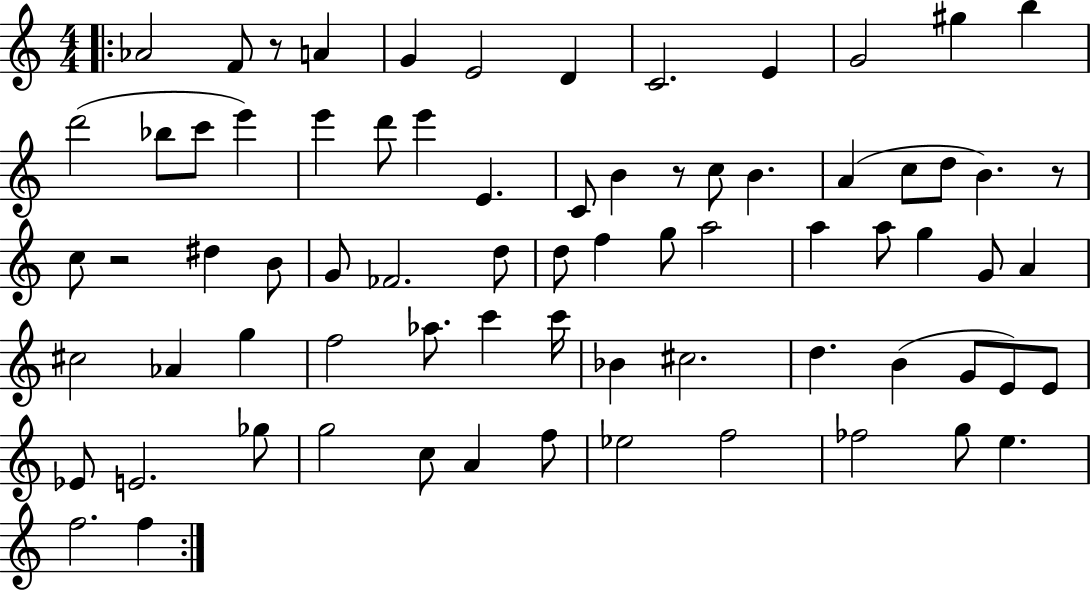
Ab4/h F4/e R/e A4/q G4/q E4/h D4/q C4/h. E4/q G4/h G#5/q B5/q D6/h Bb5/e C6/e E6/q E6/q D6/e E6/q E4/q. C4/e B4/q R/e C5/e B4/q. A4/q C5/e D5/e B4/q. R/e C5/e R/h D#5/q B4/e G4/e Fb4/h. D5/e D5/e F5/q G5/e A5/h A5/q A5/e G5/q G4/e A4/q C#5/h Ab4/q G5/q F5/h Ab5/e. C6/q C6/s Bb4/q C#5/h. D5/q. B4/q G4/e E4/e E4/e Eb4/e E4/h. Gb5/e G5/h C5/e A4/q F5/e Eb5/h F5/h Fb5/h G5/e E5/q. F5/h. F5/q